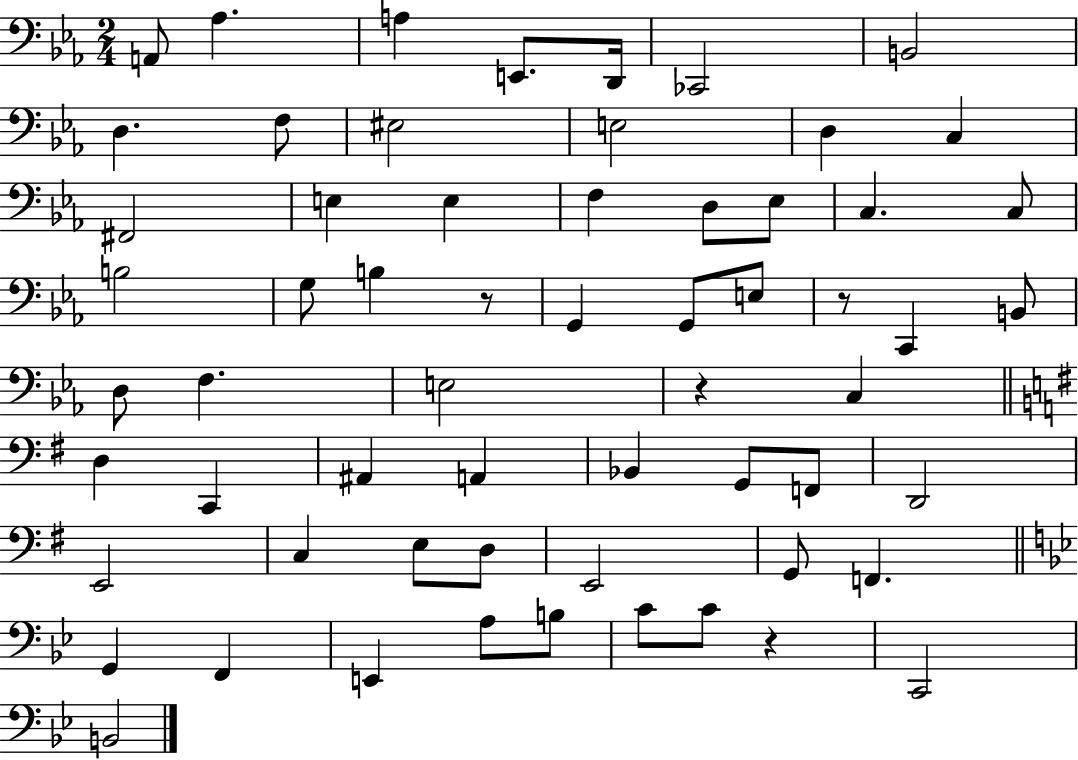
X:1
T:
M:2/4
L:1/8
K:Eb clef=bass
=A,, _A,3 | =A,2 =E,,3/2 D,,/2 | _C,,4 | =B,,4 |
D,3 F, | ^E,4 | =E,4 | D,2 C,2 |
^F,,4 | =E,2 =E,2 | F,2 D, E, | C,3 C, |
=B,4 | G, =B,2 z | G,,2 G,, =E, | z C,,2 =B,, |
D, F,3 | =E,4 | z2 C,2 ||
K:G clef=bass
D,2 C,,2 | ^A,,2 =A,,2 | _B,,2 G,, =F,, | D,,4 |
E,,4 | C,2 E, D, | E,,4 | G,, =F,,3 ||
K:Bb clef=bass
G,,2 F,,2 | =E,,2 A, =B, | C C z2 | C,,4 |
=B,,4 |]